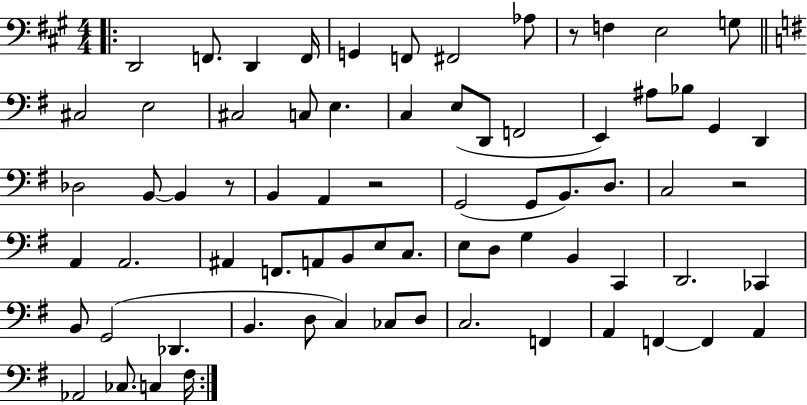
D2/h F2/e. D2/q F2/s G2/q F2/e F#2/h Ab3/e R/e F3/q E3/h G3/e C#3/h E3/h C#3/h C3/e E3/q. C3/q E3/e D2/e F2/h E2/q A#3/e Bb3/e G2/q D2/q Db3/h B2/e B2/q R/e B2/q A2/q R/h G2/h G2/e B2/e. D3/e. C3/h R/h A2/q A2/h. A#2/q F2/e. A2/e B2/e E3/e C3/e. E3/e D3/e G3/q B2/q C2/q D2/h. Cb2/q B2/e G2/h Db2/q. B2/q. D3/e C3/q Cb3/e D3/e C3/h. F2/q A2/q F2/q F2/q A2/q Ab2/h Cb3/e. C3/q F#3/s